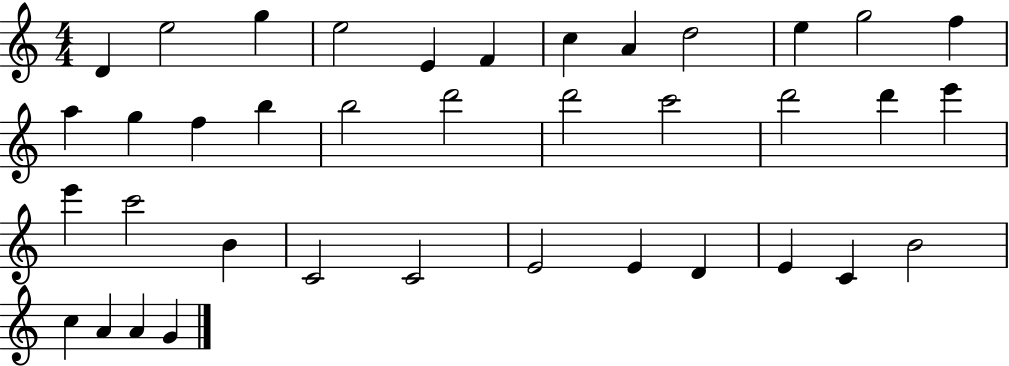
D4/q E5/h G5/q E5/h E4/q F4/q C5/q A4/q D5/h E5/q G5/h F5/q A5/q G5/q F5/q B5/q B5/h D6/h D6/h C6/h D6/h D6/q E6/q E6/q C6/h B4/q C4/h C4/h E4/h E4/q D4/q E4/q C4/q B4/h C5/q A4/q A4/q G4/q